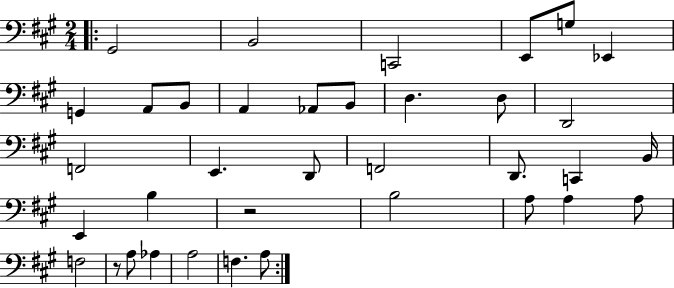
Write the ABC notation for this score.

X:1
T:
M:2/4
L:1/8
K:A clef=bass
|: G,,4 | B,,4 | =C,,4 | E,, =G, _E,,2 |
=G,,2 A,, B,, | A,,2 _A,, B,, | D,3 D, | D,,4 |
=F,,4 | E,,3 D,, | =F,,4 | D,,3/2 =C,,2 B,,/2 |
E,,2 B,2 | z4 | B,4 | A, A,2 A, |
=F,4 | z A, _A,2 | A,4 | =F,3 A, :|